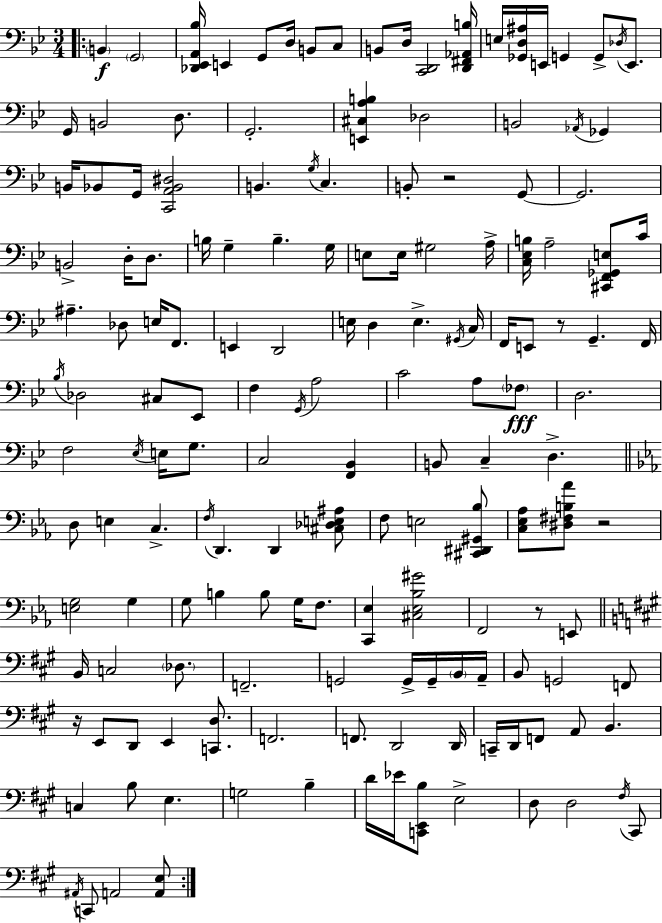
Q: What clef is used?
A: bass